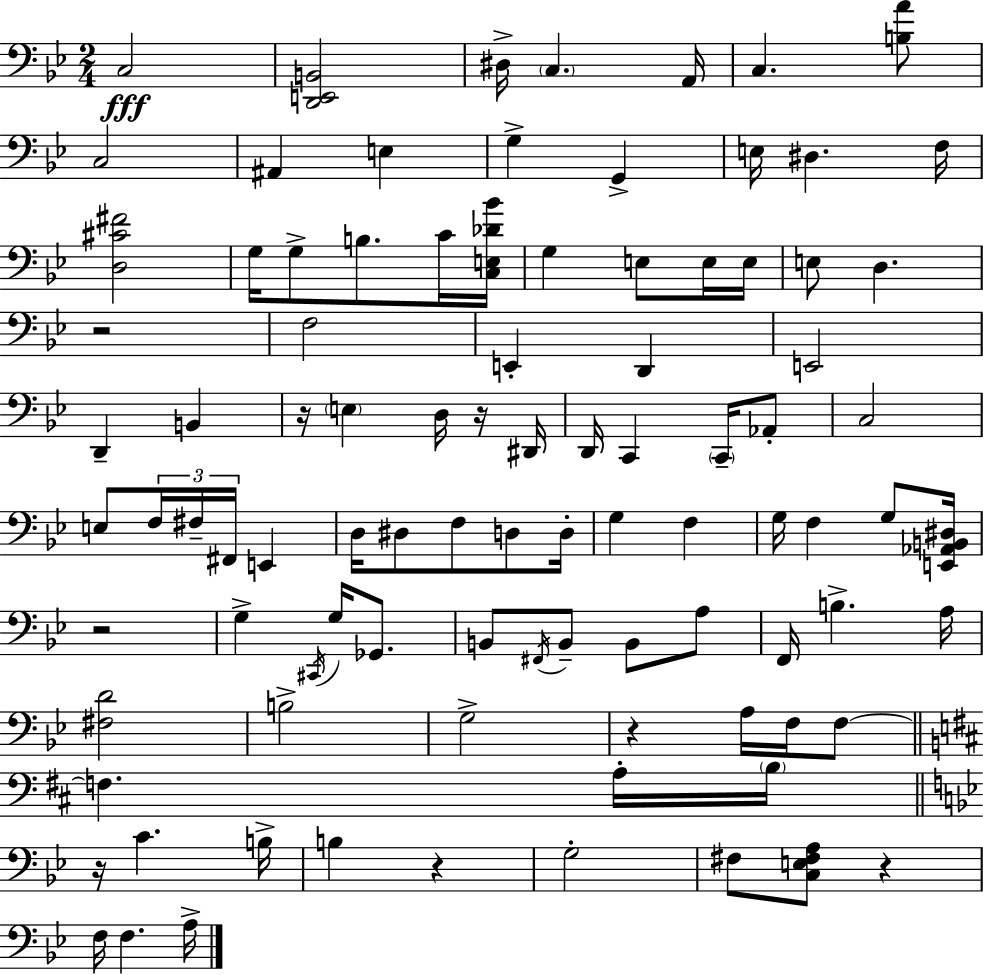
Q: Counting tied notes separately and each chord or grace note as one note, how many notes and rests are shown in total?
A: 95